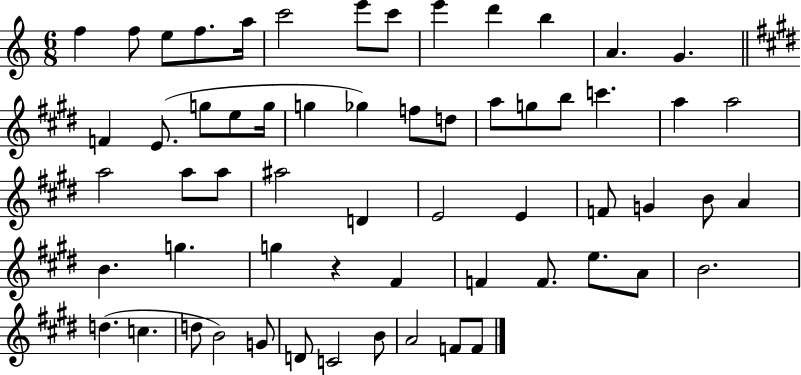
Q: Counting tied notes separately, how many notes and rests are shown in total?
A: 60